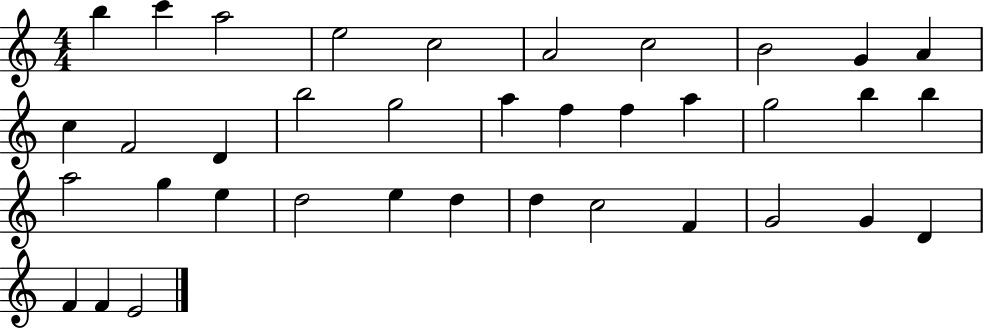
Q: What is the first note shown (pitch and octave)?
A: B5